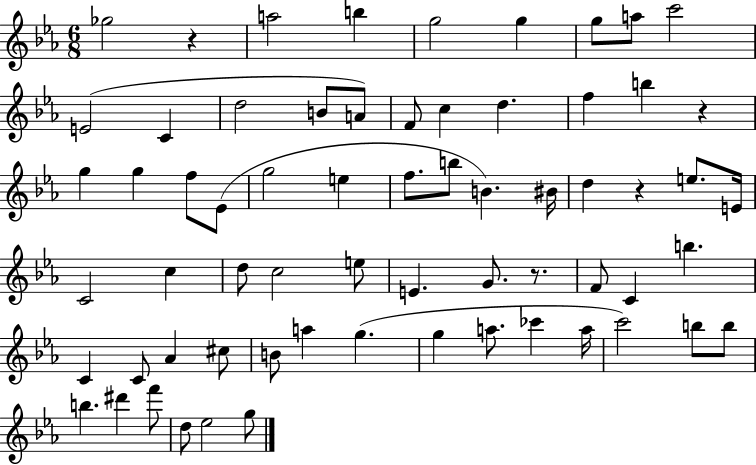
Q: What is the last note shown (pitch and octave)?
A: G5